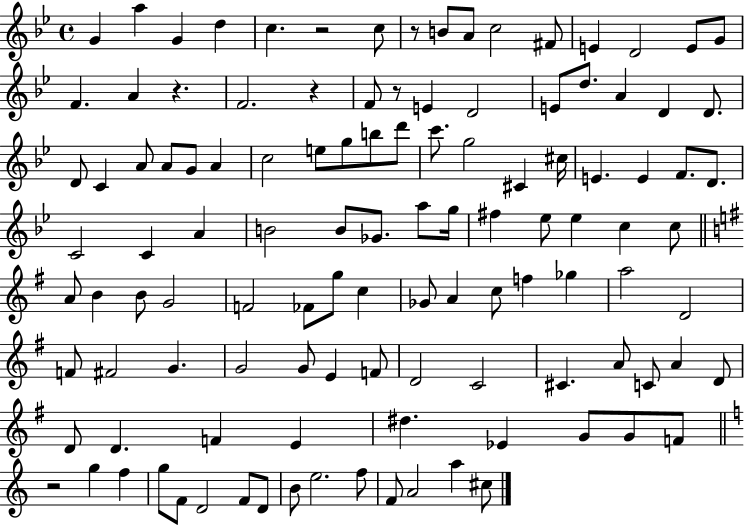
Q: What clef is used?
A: treble